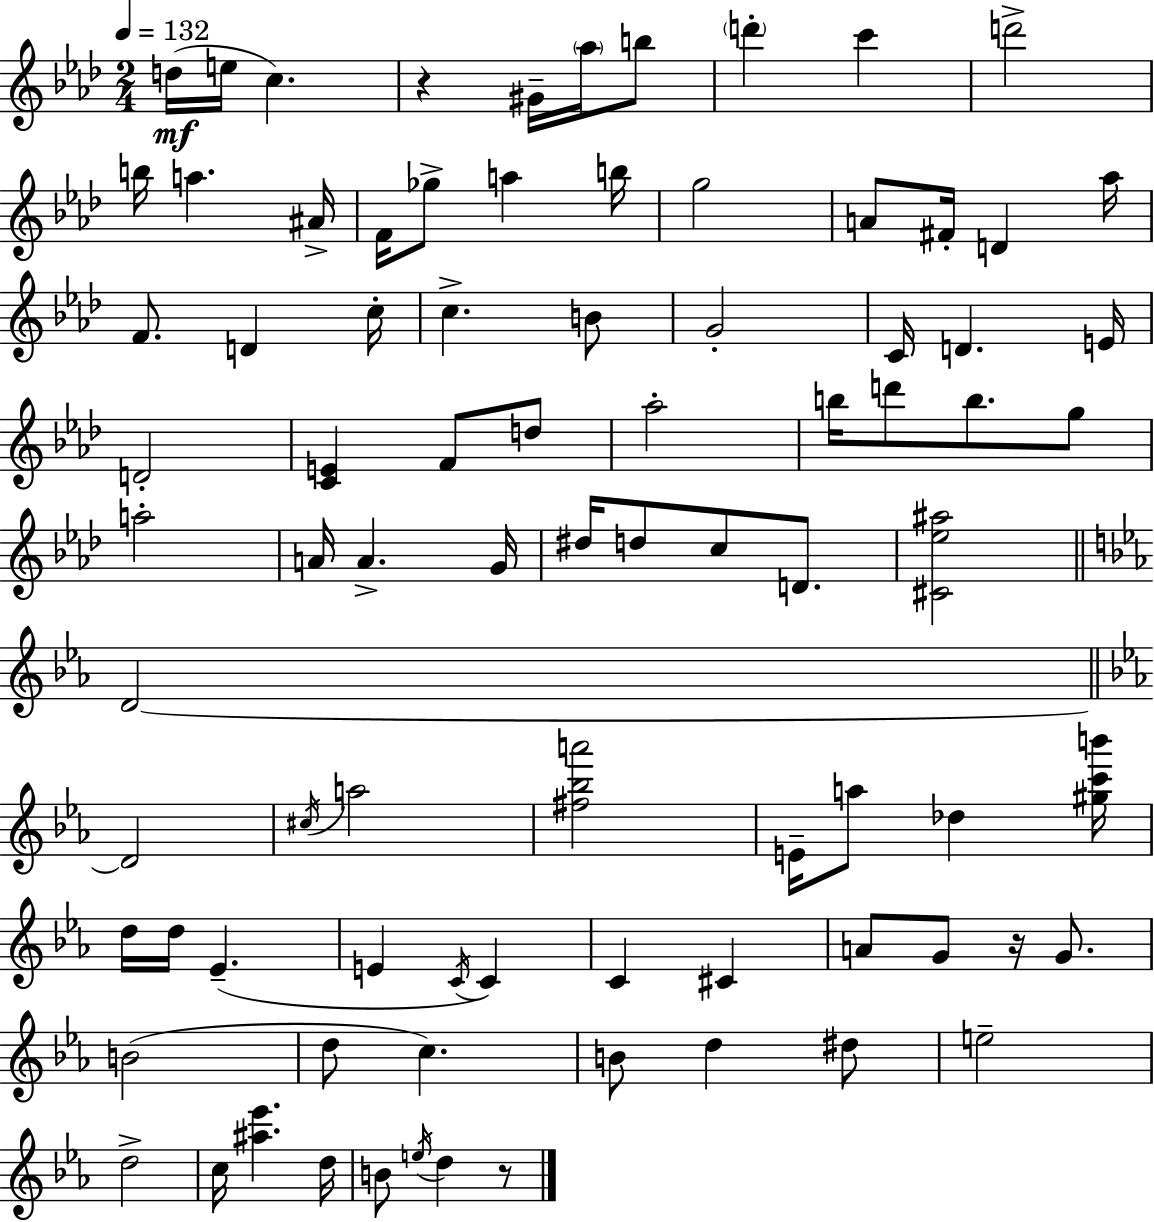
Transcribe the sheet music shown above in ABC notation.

X:1
T:
M:2/4
L:1/8
Q:1/4=132
K:Ab
(!mf!=d/2 =e/2 c3) | z2 !tenuto!^G/2 a/2 =b | .=d'2 c'2 | !accent!=d'4 |
=b/2 =a3 !accent!^A/2 | F/2 !accent!_g =a2 =b/2 | g4 | =A .^F/2 =D2 _a/2 |
F3/2 =D2 .c/2 | !accent!c3 =B | .G4 | C/2 =D3 =E/2 |
.=D4 | [C=E]2 F =d | .a4 | =b/2 =d' =b3/2 g |
.=a4 | =A/2 !accent!=A3 G/2 | ^d/2 =d c =D3/2 | [^Ce^a]4 ||
K:Eb
D4- ||
K:Cm
D4 | {/^c/2} =a4 | [^fb=a']4 | !tenuto!=E/2 =a _d2 [^gc'=b']/2 |
d/2 d/2 (!tenuto!E3 | =E2 {/C/2} C2) | C2 ^C2 | =A G z/2 G3/2 |
(=B4 | d c3) | =B d2 ^d | !tenuto!=e4 |
!accent!d4 | c/2 [^ae']3 d/2 | =B {/=e/2} d2 z |]